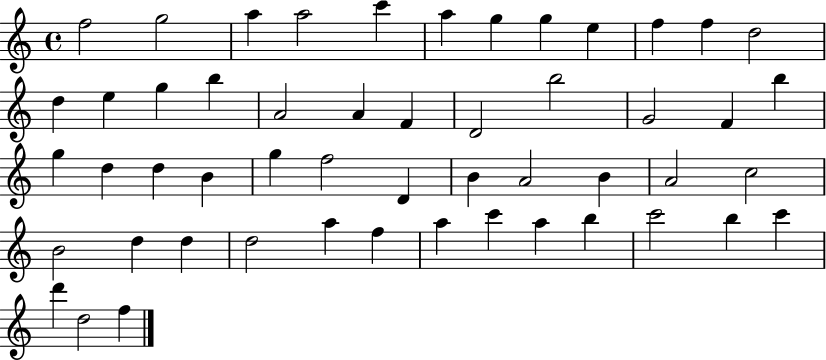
{
  \clef treble
  \time 4/4
  \defaultTimeSignature
  \key c \major
  f''2 g''2 | a''4 a''2 c'''4 | a''4 g''4 g''4 e''4 | f''4 f''4 d''2 | \break d''4 e''4 g''4 b''4 | a'2 a'4 f'4 | d'2 b''2 | g'2 f'4 b''4 | \break g''4 d''4 d''4 b'4 | g''4 f''2 d'4 | b'4 a'2 b'4 | a'2 c''2 | \break b'2 d''4 d''4 | d''2 a''4 f''4 | a''4 c'''4 a''4 b''4 | c'''2 b''4 c'''4 | \break d'''4 d''2 f''4 | \bar "|."
}